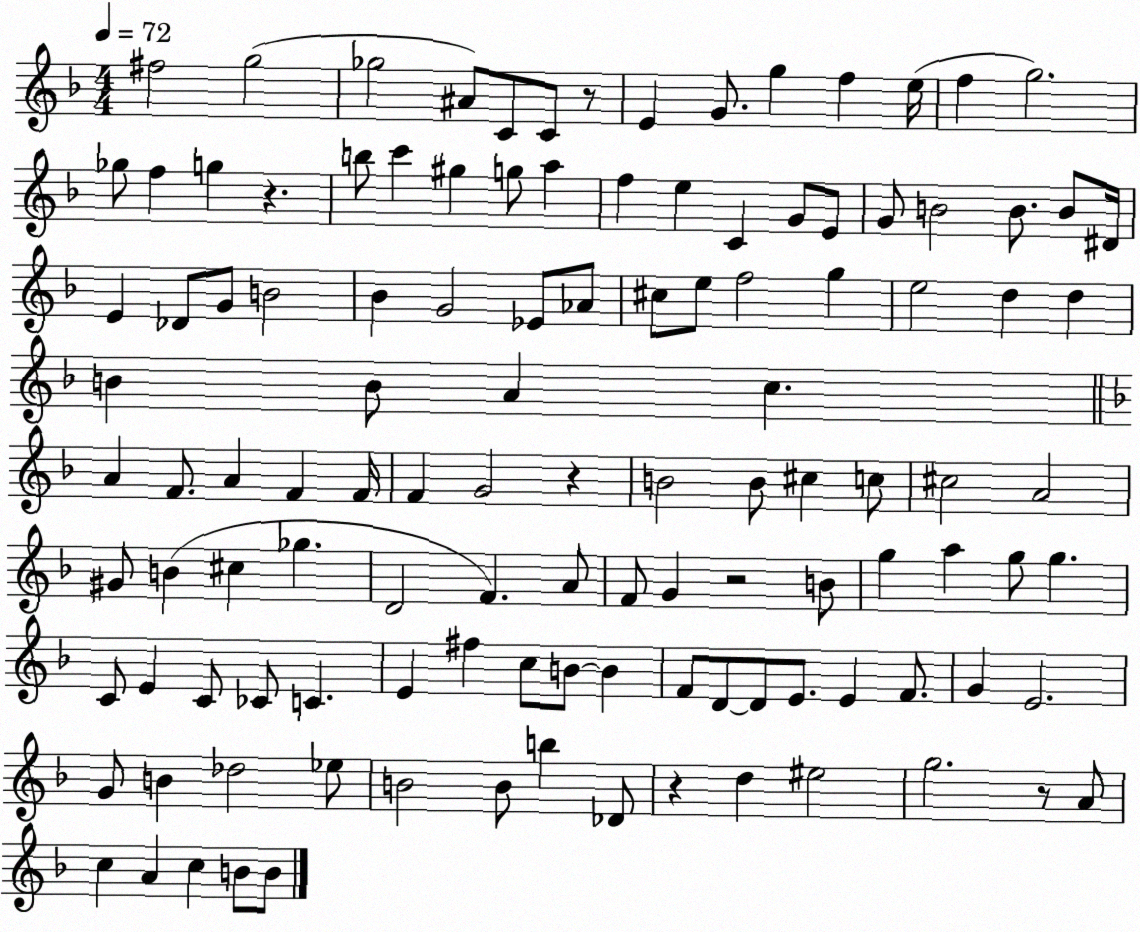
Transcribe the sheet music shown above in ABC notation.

X:1
T:
M:4/4
L:1/8
Q:1/4=72
K:F
^f4 (g4 | _g4 ^A) C C z | E2 G3/2 g2 f2 (e/2 | f2 g6) |
_g f2 =g2 z3 | =b c'2 ^g2 =g a2 | f2 e2 C2 G E | G =B4 =B3/2 =B ^D/2 |
E2 _D G =B4 | B2 G4 _E _A | ^c e f4 g2 | e4 d2 d2 |
=B2 =B A2 c3 ||
K:F
A2 F3/2 A2 F2 F/2 | F2 G4 z2 | =B4 =B ^c2 =c | ^c4 A4 |
^G (=B2 ^c2 _g3 | D4 F3) A | F G2 z4 =B | g2 a2 g g3 |
C E2 C _C =C3 | E2 ^f2 c =B- =B2 | F D- D E3/2 E2 F3/2 | G2 E6 |
G =B2 _d4 _e | =B4 =B =b2 _D | z2 d2 ^e4 | g6 z A |
c2 A2 c2 =B =B |]